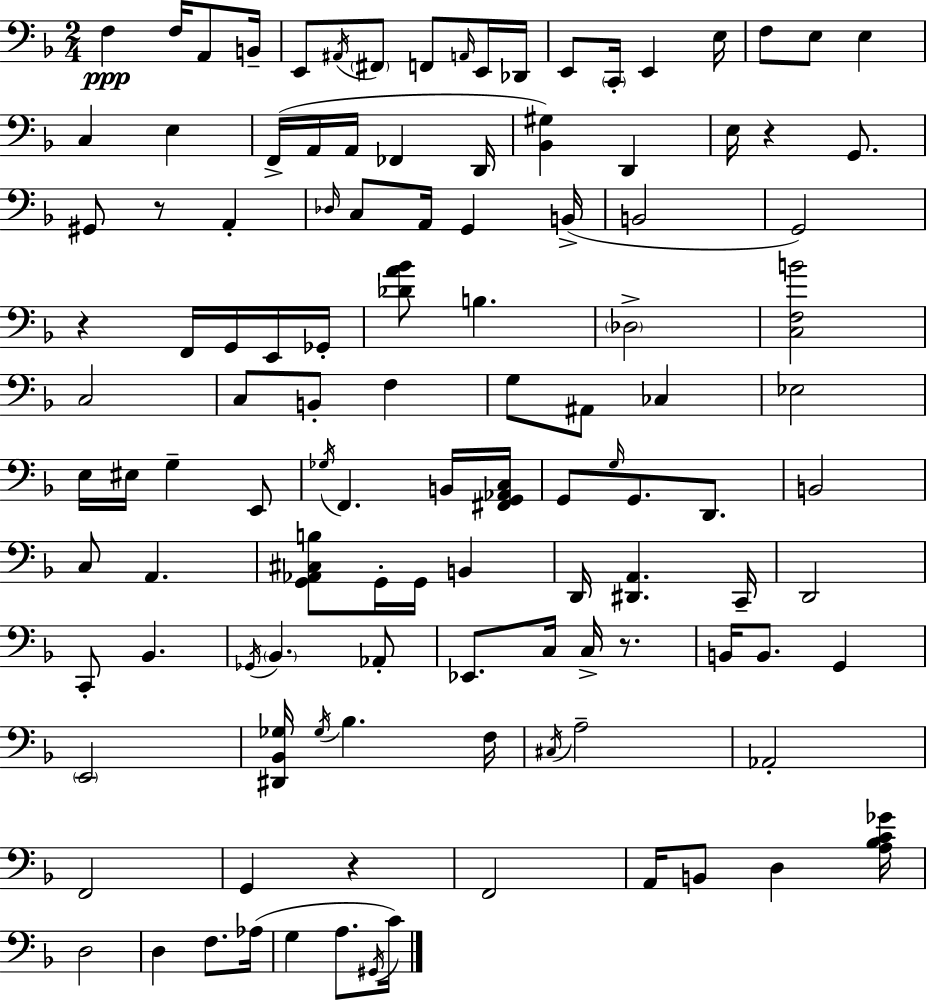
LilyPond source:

{
  \clef bass
  \numericTimeSignature
  \time 2/4
  \key d \minor
  f4\ppp f16 a,8 b,16-- | e,8 \acciaccatura { ais,16 } \parenthesize fis,8 f,8 \grace { a,16 } e,16 des,16 | e,8 \parenthesize c,16-. e,4 e16 | f8 e8 e4 | \break c4 e4 | f,16->( a,16 a,16 fes,4 d,16 | <bes, gis>4) d,4 | e16 r4 g,8. | \break gis,8 r8 a,4-. | \grace { des16 } c8 a,16 g,4 b,16->( | b,2 | g,2) | \break r4 f,16 g,16 e,16 ges,16-. | <des' a' bes'>8 b4. | \parenthesize des2-> | <c f b'>2 | \break c2 | c8 b,8-. f4 | g8 ais,8 ces4 | ees2 | \break e16 eis16 g4-- e,8 | \acciaccatura { ges16 } f,4. b,16 <fis, g, aes, c>16 | g,8 \grace { g16 } g,8. d,8. | b,2 | \break c8 a,4. | <g, aes, cis b>8 g,16-. g,16 b,4 | d,16 <dis, a,>4. c,16-- | d,2 | \break c,8-. bes,4. | \acciaccatura { ges,16 } \parenthesize bes,4. aes,8-. | ees,8. c16 c16-> r8. | b,16 b,8. g,4 | \break \parenthesize e,2 | <dis, bes, ges>16 \acciaccatura { ges16 } bes4. f16 | \acciaccatura { cis16 } a2-- | aes,2-. | \break f,2 | g,4 r4 | f,2 | a,16 b,8 d4 <a bes c' ges'>16 | \break d2 | d4 f8. aes16( | g4 a8. \acciaccatura { gis,16 } c'16) | \bar "|."
}